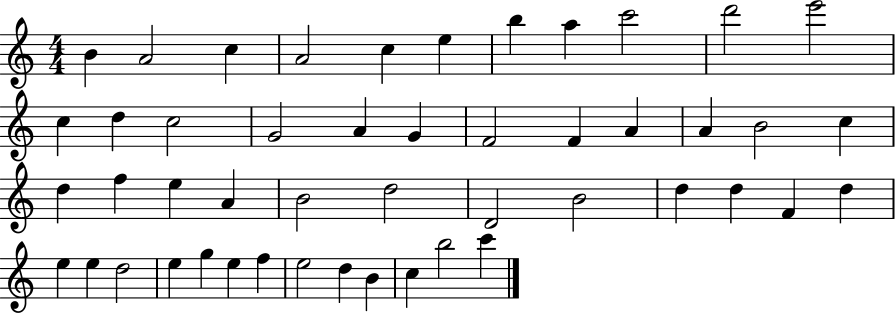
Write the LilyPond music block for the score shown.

{
  \clef treble
  \numericTimeSignature
  \time 4/4
  \key c \major
  b'4 a'2 c''4 | a'2 c''4 e''4 | b''4 a''4 c'''2 | d'''2 e'''2 | \break c''4 d''4 c''2 | g'2 a'4 g'4 | f'2 f'4 a'4 | a'4 b'2 c''4 | \break d''4 f''4 e''4 a'4 | b'2 d''2 | d'2 b'2 | d''4 d''4 f'4 d''4 | \break e''4 e''4 d''2 | e''4 g''4 e''4 f''4 | e''2 d''4 b'4 | c''4 b''2 c'''4 | \break \bar "|."
}